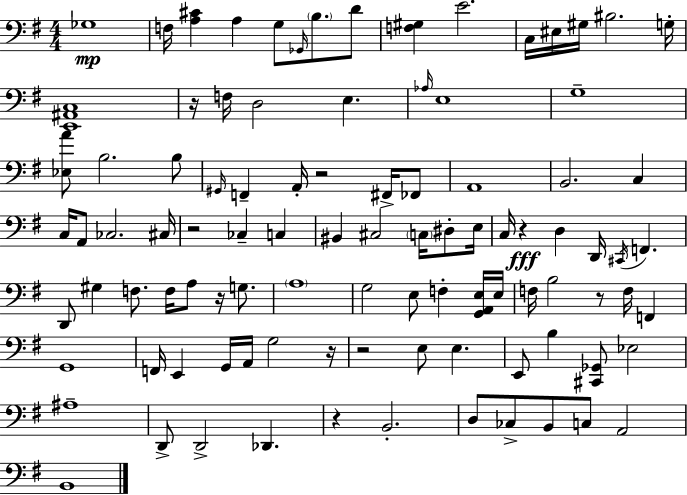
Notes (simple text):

Gb3/w F3/s [A3,C#4]/q A3/q G3/e {Gb2/s} B3/e. D4/e [F3,G#3]/q E4/h. C3/s E#3/s G#3/s B#3/h. G3/s [E2,A#2,C3]/w R/s F3/s D3/h E3/q. {Ab3/s} E3/w G3/w [Eb3,A4]/e B3/h. B3/e {G#2/s} F2/q A2/s R/h F#2/s Fb2/e A2/w B2/h. C3/q C3/s A2/e Cb3/h. C#3/s R/h Cb3/q C3/q B#2/q C#3/h C3/s D#3/e E3/s C3/s R/q D3/q D2/s {C#2/s} F2/q. D2/e G#3/q F3/e. F3/s A3/e R/s G3/e. A3/w G3/h E3/e F3/q [G2,A2,E3]/s E3/s F3/s B3/h R/e F3/s F2/q G2/w F2/s E2/q G2/s A2/s G3/h R/s R/h E3/e E3/q. E2/e B3/q [C#2,Gb2]/e Eb3/h A#3/w D2/e D2/h Db2/q. R/q B2/h. D3/e Cb3/e B2/e C3/e A2/h B2/w